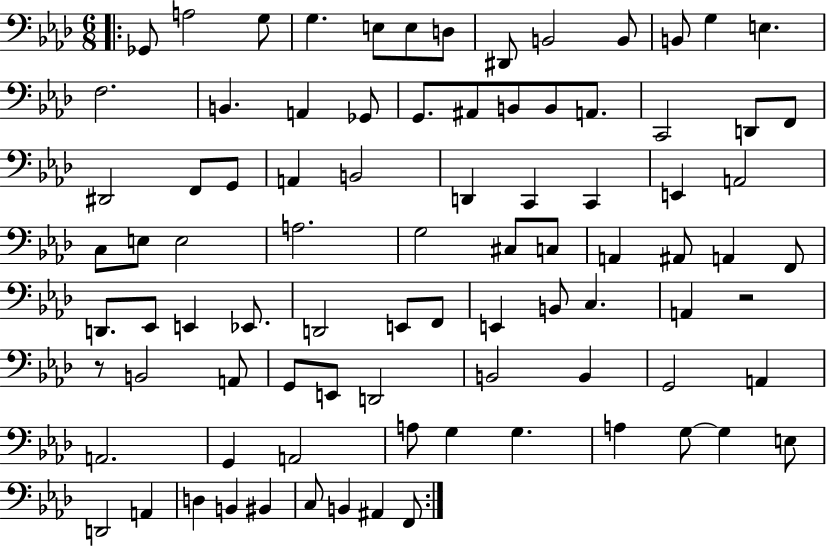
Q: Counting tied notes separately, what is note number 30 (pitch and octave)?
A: B2